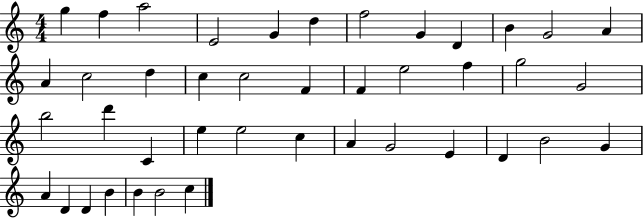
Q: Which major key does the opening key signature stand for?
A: C major